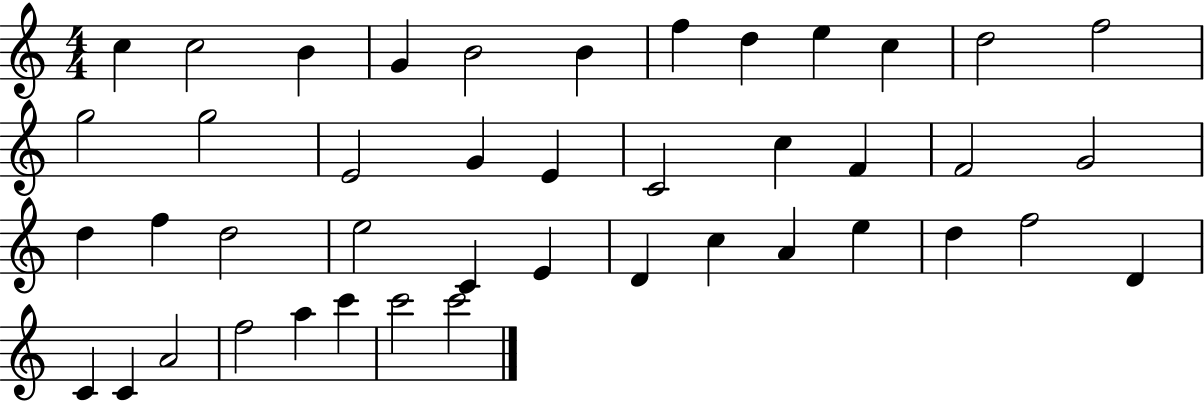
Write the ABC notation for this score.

X:1
T:
M:4/4
L:1/8
K:C
c2 c4 B2 | G2 B4 B2 | f2 d2 e2 c2 | d4 f4 |
g4 g4 | E4 G2 E2 | C4 c2 F2 | F4 G4 |
d2 f2 d4 | e4 C2 E2 | D2 c2 A2 e2 | d2 f4 D2 |
C2 C2 A4 | f4 a2 c'2 | c'4 c'4 |]